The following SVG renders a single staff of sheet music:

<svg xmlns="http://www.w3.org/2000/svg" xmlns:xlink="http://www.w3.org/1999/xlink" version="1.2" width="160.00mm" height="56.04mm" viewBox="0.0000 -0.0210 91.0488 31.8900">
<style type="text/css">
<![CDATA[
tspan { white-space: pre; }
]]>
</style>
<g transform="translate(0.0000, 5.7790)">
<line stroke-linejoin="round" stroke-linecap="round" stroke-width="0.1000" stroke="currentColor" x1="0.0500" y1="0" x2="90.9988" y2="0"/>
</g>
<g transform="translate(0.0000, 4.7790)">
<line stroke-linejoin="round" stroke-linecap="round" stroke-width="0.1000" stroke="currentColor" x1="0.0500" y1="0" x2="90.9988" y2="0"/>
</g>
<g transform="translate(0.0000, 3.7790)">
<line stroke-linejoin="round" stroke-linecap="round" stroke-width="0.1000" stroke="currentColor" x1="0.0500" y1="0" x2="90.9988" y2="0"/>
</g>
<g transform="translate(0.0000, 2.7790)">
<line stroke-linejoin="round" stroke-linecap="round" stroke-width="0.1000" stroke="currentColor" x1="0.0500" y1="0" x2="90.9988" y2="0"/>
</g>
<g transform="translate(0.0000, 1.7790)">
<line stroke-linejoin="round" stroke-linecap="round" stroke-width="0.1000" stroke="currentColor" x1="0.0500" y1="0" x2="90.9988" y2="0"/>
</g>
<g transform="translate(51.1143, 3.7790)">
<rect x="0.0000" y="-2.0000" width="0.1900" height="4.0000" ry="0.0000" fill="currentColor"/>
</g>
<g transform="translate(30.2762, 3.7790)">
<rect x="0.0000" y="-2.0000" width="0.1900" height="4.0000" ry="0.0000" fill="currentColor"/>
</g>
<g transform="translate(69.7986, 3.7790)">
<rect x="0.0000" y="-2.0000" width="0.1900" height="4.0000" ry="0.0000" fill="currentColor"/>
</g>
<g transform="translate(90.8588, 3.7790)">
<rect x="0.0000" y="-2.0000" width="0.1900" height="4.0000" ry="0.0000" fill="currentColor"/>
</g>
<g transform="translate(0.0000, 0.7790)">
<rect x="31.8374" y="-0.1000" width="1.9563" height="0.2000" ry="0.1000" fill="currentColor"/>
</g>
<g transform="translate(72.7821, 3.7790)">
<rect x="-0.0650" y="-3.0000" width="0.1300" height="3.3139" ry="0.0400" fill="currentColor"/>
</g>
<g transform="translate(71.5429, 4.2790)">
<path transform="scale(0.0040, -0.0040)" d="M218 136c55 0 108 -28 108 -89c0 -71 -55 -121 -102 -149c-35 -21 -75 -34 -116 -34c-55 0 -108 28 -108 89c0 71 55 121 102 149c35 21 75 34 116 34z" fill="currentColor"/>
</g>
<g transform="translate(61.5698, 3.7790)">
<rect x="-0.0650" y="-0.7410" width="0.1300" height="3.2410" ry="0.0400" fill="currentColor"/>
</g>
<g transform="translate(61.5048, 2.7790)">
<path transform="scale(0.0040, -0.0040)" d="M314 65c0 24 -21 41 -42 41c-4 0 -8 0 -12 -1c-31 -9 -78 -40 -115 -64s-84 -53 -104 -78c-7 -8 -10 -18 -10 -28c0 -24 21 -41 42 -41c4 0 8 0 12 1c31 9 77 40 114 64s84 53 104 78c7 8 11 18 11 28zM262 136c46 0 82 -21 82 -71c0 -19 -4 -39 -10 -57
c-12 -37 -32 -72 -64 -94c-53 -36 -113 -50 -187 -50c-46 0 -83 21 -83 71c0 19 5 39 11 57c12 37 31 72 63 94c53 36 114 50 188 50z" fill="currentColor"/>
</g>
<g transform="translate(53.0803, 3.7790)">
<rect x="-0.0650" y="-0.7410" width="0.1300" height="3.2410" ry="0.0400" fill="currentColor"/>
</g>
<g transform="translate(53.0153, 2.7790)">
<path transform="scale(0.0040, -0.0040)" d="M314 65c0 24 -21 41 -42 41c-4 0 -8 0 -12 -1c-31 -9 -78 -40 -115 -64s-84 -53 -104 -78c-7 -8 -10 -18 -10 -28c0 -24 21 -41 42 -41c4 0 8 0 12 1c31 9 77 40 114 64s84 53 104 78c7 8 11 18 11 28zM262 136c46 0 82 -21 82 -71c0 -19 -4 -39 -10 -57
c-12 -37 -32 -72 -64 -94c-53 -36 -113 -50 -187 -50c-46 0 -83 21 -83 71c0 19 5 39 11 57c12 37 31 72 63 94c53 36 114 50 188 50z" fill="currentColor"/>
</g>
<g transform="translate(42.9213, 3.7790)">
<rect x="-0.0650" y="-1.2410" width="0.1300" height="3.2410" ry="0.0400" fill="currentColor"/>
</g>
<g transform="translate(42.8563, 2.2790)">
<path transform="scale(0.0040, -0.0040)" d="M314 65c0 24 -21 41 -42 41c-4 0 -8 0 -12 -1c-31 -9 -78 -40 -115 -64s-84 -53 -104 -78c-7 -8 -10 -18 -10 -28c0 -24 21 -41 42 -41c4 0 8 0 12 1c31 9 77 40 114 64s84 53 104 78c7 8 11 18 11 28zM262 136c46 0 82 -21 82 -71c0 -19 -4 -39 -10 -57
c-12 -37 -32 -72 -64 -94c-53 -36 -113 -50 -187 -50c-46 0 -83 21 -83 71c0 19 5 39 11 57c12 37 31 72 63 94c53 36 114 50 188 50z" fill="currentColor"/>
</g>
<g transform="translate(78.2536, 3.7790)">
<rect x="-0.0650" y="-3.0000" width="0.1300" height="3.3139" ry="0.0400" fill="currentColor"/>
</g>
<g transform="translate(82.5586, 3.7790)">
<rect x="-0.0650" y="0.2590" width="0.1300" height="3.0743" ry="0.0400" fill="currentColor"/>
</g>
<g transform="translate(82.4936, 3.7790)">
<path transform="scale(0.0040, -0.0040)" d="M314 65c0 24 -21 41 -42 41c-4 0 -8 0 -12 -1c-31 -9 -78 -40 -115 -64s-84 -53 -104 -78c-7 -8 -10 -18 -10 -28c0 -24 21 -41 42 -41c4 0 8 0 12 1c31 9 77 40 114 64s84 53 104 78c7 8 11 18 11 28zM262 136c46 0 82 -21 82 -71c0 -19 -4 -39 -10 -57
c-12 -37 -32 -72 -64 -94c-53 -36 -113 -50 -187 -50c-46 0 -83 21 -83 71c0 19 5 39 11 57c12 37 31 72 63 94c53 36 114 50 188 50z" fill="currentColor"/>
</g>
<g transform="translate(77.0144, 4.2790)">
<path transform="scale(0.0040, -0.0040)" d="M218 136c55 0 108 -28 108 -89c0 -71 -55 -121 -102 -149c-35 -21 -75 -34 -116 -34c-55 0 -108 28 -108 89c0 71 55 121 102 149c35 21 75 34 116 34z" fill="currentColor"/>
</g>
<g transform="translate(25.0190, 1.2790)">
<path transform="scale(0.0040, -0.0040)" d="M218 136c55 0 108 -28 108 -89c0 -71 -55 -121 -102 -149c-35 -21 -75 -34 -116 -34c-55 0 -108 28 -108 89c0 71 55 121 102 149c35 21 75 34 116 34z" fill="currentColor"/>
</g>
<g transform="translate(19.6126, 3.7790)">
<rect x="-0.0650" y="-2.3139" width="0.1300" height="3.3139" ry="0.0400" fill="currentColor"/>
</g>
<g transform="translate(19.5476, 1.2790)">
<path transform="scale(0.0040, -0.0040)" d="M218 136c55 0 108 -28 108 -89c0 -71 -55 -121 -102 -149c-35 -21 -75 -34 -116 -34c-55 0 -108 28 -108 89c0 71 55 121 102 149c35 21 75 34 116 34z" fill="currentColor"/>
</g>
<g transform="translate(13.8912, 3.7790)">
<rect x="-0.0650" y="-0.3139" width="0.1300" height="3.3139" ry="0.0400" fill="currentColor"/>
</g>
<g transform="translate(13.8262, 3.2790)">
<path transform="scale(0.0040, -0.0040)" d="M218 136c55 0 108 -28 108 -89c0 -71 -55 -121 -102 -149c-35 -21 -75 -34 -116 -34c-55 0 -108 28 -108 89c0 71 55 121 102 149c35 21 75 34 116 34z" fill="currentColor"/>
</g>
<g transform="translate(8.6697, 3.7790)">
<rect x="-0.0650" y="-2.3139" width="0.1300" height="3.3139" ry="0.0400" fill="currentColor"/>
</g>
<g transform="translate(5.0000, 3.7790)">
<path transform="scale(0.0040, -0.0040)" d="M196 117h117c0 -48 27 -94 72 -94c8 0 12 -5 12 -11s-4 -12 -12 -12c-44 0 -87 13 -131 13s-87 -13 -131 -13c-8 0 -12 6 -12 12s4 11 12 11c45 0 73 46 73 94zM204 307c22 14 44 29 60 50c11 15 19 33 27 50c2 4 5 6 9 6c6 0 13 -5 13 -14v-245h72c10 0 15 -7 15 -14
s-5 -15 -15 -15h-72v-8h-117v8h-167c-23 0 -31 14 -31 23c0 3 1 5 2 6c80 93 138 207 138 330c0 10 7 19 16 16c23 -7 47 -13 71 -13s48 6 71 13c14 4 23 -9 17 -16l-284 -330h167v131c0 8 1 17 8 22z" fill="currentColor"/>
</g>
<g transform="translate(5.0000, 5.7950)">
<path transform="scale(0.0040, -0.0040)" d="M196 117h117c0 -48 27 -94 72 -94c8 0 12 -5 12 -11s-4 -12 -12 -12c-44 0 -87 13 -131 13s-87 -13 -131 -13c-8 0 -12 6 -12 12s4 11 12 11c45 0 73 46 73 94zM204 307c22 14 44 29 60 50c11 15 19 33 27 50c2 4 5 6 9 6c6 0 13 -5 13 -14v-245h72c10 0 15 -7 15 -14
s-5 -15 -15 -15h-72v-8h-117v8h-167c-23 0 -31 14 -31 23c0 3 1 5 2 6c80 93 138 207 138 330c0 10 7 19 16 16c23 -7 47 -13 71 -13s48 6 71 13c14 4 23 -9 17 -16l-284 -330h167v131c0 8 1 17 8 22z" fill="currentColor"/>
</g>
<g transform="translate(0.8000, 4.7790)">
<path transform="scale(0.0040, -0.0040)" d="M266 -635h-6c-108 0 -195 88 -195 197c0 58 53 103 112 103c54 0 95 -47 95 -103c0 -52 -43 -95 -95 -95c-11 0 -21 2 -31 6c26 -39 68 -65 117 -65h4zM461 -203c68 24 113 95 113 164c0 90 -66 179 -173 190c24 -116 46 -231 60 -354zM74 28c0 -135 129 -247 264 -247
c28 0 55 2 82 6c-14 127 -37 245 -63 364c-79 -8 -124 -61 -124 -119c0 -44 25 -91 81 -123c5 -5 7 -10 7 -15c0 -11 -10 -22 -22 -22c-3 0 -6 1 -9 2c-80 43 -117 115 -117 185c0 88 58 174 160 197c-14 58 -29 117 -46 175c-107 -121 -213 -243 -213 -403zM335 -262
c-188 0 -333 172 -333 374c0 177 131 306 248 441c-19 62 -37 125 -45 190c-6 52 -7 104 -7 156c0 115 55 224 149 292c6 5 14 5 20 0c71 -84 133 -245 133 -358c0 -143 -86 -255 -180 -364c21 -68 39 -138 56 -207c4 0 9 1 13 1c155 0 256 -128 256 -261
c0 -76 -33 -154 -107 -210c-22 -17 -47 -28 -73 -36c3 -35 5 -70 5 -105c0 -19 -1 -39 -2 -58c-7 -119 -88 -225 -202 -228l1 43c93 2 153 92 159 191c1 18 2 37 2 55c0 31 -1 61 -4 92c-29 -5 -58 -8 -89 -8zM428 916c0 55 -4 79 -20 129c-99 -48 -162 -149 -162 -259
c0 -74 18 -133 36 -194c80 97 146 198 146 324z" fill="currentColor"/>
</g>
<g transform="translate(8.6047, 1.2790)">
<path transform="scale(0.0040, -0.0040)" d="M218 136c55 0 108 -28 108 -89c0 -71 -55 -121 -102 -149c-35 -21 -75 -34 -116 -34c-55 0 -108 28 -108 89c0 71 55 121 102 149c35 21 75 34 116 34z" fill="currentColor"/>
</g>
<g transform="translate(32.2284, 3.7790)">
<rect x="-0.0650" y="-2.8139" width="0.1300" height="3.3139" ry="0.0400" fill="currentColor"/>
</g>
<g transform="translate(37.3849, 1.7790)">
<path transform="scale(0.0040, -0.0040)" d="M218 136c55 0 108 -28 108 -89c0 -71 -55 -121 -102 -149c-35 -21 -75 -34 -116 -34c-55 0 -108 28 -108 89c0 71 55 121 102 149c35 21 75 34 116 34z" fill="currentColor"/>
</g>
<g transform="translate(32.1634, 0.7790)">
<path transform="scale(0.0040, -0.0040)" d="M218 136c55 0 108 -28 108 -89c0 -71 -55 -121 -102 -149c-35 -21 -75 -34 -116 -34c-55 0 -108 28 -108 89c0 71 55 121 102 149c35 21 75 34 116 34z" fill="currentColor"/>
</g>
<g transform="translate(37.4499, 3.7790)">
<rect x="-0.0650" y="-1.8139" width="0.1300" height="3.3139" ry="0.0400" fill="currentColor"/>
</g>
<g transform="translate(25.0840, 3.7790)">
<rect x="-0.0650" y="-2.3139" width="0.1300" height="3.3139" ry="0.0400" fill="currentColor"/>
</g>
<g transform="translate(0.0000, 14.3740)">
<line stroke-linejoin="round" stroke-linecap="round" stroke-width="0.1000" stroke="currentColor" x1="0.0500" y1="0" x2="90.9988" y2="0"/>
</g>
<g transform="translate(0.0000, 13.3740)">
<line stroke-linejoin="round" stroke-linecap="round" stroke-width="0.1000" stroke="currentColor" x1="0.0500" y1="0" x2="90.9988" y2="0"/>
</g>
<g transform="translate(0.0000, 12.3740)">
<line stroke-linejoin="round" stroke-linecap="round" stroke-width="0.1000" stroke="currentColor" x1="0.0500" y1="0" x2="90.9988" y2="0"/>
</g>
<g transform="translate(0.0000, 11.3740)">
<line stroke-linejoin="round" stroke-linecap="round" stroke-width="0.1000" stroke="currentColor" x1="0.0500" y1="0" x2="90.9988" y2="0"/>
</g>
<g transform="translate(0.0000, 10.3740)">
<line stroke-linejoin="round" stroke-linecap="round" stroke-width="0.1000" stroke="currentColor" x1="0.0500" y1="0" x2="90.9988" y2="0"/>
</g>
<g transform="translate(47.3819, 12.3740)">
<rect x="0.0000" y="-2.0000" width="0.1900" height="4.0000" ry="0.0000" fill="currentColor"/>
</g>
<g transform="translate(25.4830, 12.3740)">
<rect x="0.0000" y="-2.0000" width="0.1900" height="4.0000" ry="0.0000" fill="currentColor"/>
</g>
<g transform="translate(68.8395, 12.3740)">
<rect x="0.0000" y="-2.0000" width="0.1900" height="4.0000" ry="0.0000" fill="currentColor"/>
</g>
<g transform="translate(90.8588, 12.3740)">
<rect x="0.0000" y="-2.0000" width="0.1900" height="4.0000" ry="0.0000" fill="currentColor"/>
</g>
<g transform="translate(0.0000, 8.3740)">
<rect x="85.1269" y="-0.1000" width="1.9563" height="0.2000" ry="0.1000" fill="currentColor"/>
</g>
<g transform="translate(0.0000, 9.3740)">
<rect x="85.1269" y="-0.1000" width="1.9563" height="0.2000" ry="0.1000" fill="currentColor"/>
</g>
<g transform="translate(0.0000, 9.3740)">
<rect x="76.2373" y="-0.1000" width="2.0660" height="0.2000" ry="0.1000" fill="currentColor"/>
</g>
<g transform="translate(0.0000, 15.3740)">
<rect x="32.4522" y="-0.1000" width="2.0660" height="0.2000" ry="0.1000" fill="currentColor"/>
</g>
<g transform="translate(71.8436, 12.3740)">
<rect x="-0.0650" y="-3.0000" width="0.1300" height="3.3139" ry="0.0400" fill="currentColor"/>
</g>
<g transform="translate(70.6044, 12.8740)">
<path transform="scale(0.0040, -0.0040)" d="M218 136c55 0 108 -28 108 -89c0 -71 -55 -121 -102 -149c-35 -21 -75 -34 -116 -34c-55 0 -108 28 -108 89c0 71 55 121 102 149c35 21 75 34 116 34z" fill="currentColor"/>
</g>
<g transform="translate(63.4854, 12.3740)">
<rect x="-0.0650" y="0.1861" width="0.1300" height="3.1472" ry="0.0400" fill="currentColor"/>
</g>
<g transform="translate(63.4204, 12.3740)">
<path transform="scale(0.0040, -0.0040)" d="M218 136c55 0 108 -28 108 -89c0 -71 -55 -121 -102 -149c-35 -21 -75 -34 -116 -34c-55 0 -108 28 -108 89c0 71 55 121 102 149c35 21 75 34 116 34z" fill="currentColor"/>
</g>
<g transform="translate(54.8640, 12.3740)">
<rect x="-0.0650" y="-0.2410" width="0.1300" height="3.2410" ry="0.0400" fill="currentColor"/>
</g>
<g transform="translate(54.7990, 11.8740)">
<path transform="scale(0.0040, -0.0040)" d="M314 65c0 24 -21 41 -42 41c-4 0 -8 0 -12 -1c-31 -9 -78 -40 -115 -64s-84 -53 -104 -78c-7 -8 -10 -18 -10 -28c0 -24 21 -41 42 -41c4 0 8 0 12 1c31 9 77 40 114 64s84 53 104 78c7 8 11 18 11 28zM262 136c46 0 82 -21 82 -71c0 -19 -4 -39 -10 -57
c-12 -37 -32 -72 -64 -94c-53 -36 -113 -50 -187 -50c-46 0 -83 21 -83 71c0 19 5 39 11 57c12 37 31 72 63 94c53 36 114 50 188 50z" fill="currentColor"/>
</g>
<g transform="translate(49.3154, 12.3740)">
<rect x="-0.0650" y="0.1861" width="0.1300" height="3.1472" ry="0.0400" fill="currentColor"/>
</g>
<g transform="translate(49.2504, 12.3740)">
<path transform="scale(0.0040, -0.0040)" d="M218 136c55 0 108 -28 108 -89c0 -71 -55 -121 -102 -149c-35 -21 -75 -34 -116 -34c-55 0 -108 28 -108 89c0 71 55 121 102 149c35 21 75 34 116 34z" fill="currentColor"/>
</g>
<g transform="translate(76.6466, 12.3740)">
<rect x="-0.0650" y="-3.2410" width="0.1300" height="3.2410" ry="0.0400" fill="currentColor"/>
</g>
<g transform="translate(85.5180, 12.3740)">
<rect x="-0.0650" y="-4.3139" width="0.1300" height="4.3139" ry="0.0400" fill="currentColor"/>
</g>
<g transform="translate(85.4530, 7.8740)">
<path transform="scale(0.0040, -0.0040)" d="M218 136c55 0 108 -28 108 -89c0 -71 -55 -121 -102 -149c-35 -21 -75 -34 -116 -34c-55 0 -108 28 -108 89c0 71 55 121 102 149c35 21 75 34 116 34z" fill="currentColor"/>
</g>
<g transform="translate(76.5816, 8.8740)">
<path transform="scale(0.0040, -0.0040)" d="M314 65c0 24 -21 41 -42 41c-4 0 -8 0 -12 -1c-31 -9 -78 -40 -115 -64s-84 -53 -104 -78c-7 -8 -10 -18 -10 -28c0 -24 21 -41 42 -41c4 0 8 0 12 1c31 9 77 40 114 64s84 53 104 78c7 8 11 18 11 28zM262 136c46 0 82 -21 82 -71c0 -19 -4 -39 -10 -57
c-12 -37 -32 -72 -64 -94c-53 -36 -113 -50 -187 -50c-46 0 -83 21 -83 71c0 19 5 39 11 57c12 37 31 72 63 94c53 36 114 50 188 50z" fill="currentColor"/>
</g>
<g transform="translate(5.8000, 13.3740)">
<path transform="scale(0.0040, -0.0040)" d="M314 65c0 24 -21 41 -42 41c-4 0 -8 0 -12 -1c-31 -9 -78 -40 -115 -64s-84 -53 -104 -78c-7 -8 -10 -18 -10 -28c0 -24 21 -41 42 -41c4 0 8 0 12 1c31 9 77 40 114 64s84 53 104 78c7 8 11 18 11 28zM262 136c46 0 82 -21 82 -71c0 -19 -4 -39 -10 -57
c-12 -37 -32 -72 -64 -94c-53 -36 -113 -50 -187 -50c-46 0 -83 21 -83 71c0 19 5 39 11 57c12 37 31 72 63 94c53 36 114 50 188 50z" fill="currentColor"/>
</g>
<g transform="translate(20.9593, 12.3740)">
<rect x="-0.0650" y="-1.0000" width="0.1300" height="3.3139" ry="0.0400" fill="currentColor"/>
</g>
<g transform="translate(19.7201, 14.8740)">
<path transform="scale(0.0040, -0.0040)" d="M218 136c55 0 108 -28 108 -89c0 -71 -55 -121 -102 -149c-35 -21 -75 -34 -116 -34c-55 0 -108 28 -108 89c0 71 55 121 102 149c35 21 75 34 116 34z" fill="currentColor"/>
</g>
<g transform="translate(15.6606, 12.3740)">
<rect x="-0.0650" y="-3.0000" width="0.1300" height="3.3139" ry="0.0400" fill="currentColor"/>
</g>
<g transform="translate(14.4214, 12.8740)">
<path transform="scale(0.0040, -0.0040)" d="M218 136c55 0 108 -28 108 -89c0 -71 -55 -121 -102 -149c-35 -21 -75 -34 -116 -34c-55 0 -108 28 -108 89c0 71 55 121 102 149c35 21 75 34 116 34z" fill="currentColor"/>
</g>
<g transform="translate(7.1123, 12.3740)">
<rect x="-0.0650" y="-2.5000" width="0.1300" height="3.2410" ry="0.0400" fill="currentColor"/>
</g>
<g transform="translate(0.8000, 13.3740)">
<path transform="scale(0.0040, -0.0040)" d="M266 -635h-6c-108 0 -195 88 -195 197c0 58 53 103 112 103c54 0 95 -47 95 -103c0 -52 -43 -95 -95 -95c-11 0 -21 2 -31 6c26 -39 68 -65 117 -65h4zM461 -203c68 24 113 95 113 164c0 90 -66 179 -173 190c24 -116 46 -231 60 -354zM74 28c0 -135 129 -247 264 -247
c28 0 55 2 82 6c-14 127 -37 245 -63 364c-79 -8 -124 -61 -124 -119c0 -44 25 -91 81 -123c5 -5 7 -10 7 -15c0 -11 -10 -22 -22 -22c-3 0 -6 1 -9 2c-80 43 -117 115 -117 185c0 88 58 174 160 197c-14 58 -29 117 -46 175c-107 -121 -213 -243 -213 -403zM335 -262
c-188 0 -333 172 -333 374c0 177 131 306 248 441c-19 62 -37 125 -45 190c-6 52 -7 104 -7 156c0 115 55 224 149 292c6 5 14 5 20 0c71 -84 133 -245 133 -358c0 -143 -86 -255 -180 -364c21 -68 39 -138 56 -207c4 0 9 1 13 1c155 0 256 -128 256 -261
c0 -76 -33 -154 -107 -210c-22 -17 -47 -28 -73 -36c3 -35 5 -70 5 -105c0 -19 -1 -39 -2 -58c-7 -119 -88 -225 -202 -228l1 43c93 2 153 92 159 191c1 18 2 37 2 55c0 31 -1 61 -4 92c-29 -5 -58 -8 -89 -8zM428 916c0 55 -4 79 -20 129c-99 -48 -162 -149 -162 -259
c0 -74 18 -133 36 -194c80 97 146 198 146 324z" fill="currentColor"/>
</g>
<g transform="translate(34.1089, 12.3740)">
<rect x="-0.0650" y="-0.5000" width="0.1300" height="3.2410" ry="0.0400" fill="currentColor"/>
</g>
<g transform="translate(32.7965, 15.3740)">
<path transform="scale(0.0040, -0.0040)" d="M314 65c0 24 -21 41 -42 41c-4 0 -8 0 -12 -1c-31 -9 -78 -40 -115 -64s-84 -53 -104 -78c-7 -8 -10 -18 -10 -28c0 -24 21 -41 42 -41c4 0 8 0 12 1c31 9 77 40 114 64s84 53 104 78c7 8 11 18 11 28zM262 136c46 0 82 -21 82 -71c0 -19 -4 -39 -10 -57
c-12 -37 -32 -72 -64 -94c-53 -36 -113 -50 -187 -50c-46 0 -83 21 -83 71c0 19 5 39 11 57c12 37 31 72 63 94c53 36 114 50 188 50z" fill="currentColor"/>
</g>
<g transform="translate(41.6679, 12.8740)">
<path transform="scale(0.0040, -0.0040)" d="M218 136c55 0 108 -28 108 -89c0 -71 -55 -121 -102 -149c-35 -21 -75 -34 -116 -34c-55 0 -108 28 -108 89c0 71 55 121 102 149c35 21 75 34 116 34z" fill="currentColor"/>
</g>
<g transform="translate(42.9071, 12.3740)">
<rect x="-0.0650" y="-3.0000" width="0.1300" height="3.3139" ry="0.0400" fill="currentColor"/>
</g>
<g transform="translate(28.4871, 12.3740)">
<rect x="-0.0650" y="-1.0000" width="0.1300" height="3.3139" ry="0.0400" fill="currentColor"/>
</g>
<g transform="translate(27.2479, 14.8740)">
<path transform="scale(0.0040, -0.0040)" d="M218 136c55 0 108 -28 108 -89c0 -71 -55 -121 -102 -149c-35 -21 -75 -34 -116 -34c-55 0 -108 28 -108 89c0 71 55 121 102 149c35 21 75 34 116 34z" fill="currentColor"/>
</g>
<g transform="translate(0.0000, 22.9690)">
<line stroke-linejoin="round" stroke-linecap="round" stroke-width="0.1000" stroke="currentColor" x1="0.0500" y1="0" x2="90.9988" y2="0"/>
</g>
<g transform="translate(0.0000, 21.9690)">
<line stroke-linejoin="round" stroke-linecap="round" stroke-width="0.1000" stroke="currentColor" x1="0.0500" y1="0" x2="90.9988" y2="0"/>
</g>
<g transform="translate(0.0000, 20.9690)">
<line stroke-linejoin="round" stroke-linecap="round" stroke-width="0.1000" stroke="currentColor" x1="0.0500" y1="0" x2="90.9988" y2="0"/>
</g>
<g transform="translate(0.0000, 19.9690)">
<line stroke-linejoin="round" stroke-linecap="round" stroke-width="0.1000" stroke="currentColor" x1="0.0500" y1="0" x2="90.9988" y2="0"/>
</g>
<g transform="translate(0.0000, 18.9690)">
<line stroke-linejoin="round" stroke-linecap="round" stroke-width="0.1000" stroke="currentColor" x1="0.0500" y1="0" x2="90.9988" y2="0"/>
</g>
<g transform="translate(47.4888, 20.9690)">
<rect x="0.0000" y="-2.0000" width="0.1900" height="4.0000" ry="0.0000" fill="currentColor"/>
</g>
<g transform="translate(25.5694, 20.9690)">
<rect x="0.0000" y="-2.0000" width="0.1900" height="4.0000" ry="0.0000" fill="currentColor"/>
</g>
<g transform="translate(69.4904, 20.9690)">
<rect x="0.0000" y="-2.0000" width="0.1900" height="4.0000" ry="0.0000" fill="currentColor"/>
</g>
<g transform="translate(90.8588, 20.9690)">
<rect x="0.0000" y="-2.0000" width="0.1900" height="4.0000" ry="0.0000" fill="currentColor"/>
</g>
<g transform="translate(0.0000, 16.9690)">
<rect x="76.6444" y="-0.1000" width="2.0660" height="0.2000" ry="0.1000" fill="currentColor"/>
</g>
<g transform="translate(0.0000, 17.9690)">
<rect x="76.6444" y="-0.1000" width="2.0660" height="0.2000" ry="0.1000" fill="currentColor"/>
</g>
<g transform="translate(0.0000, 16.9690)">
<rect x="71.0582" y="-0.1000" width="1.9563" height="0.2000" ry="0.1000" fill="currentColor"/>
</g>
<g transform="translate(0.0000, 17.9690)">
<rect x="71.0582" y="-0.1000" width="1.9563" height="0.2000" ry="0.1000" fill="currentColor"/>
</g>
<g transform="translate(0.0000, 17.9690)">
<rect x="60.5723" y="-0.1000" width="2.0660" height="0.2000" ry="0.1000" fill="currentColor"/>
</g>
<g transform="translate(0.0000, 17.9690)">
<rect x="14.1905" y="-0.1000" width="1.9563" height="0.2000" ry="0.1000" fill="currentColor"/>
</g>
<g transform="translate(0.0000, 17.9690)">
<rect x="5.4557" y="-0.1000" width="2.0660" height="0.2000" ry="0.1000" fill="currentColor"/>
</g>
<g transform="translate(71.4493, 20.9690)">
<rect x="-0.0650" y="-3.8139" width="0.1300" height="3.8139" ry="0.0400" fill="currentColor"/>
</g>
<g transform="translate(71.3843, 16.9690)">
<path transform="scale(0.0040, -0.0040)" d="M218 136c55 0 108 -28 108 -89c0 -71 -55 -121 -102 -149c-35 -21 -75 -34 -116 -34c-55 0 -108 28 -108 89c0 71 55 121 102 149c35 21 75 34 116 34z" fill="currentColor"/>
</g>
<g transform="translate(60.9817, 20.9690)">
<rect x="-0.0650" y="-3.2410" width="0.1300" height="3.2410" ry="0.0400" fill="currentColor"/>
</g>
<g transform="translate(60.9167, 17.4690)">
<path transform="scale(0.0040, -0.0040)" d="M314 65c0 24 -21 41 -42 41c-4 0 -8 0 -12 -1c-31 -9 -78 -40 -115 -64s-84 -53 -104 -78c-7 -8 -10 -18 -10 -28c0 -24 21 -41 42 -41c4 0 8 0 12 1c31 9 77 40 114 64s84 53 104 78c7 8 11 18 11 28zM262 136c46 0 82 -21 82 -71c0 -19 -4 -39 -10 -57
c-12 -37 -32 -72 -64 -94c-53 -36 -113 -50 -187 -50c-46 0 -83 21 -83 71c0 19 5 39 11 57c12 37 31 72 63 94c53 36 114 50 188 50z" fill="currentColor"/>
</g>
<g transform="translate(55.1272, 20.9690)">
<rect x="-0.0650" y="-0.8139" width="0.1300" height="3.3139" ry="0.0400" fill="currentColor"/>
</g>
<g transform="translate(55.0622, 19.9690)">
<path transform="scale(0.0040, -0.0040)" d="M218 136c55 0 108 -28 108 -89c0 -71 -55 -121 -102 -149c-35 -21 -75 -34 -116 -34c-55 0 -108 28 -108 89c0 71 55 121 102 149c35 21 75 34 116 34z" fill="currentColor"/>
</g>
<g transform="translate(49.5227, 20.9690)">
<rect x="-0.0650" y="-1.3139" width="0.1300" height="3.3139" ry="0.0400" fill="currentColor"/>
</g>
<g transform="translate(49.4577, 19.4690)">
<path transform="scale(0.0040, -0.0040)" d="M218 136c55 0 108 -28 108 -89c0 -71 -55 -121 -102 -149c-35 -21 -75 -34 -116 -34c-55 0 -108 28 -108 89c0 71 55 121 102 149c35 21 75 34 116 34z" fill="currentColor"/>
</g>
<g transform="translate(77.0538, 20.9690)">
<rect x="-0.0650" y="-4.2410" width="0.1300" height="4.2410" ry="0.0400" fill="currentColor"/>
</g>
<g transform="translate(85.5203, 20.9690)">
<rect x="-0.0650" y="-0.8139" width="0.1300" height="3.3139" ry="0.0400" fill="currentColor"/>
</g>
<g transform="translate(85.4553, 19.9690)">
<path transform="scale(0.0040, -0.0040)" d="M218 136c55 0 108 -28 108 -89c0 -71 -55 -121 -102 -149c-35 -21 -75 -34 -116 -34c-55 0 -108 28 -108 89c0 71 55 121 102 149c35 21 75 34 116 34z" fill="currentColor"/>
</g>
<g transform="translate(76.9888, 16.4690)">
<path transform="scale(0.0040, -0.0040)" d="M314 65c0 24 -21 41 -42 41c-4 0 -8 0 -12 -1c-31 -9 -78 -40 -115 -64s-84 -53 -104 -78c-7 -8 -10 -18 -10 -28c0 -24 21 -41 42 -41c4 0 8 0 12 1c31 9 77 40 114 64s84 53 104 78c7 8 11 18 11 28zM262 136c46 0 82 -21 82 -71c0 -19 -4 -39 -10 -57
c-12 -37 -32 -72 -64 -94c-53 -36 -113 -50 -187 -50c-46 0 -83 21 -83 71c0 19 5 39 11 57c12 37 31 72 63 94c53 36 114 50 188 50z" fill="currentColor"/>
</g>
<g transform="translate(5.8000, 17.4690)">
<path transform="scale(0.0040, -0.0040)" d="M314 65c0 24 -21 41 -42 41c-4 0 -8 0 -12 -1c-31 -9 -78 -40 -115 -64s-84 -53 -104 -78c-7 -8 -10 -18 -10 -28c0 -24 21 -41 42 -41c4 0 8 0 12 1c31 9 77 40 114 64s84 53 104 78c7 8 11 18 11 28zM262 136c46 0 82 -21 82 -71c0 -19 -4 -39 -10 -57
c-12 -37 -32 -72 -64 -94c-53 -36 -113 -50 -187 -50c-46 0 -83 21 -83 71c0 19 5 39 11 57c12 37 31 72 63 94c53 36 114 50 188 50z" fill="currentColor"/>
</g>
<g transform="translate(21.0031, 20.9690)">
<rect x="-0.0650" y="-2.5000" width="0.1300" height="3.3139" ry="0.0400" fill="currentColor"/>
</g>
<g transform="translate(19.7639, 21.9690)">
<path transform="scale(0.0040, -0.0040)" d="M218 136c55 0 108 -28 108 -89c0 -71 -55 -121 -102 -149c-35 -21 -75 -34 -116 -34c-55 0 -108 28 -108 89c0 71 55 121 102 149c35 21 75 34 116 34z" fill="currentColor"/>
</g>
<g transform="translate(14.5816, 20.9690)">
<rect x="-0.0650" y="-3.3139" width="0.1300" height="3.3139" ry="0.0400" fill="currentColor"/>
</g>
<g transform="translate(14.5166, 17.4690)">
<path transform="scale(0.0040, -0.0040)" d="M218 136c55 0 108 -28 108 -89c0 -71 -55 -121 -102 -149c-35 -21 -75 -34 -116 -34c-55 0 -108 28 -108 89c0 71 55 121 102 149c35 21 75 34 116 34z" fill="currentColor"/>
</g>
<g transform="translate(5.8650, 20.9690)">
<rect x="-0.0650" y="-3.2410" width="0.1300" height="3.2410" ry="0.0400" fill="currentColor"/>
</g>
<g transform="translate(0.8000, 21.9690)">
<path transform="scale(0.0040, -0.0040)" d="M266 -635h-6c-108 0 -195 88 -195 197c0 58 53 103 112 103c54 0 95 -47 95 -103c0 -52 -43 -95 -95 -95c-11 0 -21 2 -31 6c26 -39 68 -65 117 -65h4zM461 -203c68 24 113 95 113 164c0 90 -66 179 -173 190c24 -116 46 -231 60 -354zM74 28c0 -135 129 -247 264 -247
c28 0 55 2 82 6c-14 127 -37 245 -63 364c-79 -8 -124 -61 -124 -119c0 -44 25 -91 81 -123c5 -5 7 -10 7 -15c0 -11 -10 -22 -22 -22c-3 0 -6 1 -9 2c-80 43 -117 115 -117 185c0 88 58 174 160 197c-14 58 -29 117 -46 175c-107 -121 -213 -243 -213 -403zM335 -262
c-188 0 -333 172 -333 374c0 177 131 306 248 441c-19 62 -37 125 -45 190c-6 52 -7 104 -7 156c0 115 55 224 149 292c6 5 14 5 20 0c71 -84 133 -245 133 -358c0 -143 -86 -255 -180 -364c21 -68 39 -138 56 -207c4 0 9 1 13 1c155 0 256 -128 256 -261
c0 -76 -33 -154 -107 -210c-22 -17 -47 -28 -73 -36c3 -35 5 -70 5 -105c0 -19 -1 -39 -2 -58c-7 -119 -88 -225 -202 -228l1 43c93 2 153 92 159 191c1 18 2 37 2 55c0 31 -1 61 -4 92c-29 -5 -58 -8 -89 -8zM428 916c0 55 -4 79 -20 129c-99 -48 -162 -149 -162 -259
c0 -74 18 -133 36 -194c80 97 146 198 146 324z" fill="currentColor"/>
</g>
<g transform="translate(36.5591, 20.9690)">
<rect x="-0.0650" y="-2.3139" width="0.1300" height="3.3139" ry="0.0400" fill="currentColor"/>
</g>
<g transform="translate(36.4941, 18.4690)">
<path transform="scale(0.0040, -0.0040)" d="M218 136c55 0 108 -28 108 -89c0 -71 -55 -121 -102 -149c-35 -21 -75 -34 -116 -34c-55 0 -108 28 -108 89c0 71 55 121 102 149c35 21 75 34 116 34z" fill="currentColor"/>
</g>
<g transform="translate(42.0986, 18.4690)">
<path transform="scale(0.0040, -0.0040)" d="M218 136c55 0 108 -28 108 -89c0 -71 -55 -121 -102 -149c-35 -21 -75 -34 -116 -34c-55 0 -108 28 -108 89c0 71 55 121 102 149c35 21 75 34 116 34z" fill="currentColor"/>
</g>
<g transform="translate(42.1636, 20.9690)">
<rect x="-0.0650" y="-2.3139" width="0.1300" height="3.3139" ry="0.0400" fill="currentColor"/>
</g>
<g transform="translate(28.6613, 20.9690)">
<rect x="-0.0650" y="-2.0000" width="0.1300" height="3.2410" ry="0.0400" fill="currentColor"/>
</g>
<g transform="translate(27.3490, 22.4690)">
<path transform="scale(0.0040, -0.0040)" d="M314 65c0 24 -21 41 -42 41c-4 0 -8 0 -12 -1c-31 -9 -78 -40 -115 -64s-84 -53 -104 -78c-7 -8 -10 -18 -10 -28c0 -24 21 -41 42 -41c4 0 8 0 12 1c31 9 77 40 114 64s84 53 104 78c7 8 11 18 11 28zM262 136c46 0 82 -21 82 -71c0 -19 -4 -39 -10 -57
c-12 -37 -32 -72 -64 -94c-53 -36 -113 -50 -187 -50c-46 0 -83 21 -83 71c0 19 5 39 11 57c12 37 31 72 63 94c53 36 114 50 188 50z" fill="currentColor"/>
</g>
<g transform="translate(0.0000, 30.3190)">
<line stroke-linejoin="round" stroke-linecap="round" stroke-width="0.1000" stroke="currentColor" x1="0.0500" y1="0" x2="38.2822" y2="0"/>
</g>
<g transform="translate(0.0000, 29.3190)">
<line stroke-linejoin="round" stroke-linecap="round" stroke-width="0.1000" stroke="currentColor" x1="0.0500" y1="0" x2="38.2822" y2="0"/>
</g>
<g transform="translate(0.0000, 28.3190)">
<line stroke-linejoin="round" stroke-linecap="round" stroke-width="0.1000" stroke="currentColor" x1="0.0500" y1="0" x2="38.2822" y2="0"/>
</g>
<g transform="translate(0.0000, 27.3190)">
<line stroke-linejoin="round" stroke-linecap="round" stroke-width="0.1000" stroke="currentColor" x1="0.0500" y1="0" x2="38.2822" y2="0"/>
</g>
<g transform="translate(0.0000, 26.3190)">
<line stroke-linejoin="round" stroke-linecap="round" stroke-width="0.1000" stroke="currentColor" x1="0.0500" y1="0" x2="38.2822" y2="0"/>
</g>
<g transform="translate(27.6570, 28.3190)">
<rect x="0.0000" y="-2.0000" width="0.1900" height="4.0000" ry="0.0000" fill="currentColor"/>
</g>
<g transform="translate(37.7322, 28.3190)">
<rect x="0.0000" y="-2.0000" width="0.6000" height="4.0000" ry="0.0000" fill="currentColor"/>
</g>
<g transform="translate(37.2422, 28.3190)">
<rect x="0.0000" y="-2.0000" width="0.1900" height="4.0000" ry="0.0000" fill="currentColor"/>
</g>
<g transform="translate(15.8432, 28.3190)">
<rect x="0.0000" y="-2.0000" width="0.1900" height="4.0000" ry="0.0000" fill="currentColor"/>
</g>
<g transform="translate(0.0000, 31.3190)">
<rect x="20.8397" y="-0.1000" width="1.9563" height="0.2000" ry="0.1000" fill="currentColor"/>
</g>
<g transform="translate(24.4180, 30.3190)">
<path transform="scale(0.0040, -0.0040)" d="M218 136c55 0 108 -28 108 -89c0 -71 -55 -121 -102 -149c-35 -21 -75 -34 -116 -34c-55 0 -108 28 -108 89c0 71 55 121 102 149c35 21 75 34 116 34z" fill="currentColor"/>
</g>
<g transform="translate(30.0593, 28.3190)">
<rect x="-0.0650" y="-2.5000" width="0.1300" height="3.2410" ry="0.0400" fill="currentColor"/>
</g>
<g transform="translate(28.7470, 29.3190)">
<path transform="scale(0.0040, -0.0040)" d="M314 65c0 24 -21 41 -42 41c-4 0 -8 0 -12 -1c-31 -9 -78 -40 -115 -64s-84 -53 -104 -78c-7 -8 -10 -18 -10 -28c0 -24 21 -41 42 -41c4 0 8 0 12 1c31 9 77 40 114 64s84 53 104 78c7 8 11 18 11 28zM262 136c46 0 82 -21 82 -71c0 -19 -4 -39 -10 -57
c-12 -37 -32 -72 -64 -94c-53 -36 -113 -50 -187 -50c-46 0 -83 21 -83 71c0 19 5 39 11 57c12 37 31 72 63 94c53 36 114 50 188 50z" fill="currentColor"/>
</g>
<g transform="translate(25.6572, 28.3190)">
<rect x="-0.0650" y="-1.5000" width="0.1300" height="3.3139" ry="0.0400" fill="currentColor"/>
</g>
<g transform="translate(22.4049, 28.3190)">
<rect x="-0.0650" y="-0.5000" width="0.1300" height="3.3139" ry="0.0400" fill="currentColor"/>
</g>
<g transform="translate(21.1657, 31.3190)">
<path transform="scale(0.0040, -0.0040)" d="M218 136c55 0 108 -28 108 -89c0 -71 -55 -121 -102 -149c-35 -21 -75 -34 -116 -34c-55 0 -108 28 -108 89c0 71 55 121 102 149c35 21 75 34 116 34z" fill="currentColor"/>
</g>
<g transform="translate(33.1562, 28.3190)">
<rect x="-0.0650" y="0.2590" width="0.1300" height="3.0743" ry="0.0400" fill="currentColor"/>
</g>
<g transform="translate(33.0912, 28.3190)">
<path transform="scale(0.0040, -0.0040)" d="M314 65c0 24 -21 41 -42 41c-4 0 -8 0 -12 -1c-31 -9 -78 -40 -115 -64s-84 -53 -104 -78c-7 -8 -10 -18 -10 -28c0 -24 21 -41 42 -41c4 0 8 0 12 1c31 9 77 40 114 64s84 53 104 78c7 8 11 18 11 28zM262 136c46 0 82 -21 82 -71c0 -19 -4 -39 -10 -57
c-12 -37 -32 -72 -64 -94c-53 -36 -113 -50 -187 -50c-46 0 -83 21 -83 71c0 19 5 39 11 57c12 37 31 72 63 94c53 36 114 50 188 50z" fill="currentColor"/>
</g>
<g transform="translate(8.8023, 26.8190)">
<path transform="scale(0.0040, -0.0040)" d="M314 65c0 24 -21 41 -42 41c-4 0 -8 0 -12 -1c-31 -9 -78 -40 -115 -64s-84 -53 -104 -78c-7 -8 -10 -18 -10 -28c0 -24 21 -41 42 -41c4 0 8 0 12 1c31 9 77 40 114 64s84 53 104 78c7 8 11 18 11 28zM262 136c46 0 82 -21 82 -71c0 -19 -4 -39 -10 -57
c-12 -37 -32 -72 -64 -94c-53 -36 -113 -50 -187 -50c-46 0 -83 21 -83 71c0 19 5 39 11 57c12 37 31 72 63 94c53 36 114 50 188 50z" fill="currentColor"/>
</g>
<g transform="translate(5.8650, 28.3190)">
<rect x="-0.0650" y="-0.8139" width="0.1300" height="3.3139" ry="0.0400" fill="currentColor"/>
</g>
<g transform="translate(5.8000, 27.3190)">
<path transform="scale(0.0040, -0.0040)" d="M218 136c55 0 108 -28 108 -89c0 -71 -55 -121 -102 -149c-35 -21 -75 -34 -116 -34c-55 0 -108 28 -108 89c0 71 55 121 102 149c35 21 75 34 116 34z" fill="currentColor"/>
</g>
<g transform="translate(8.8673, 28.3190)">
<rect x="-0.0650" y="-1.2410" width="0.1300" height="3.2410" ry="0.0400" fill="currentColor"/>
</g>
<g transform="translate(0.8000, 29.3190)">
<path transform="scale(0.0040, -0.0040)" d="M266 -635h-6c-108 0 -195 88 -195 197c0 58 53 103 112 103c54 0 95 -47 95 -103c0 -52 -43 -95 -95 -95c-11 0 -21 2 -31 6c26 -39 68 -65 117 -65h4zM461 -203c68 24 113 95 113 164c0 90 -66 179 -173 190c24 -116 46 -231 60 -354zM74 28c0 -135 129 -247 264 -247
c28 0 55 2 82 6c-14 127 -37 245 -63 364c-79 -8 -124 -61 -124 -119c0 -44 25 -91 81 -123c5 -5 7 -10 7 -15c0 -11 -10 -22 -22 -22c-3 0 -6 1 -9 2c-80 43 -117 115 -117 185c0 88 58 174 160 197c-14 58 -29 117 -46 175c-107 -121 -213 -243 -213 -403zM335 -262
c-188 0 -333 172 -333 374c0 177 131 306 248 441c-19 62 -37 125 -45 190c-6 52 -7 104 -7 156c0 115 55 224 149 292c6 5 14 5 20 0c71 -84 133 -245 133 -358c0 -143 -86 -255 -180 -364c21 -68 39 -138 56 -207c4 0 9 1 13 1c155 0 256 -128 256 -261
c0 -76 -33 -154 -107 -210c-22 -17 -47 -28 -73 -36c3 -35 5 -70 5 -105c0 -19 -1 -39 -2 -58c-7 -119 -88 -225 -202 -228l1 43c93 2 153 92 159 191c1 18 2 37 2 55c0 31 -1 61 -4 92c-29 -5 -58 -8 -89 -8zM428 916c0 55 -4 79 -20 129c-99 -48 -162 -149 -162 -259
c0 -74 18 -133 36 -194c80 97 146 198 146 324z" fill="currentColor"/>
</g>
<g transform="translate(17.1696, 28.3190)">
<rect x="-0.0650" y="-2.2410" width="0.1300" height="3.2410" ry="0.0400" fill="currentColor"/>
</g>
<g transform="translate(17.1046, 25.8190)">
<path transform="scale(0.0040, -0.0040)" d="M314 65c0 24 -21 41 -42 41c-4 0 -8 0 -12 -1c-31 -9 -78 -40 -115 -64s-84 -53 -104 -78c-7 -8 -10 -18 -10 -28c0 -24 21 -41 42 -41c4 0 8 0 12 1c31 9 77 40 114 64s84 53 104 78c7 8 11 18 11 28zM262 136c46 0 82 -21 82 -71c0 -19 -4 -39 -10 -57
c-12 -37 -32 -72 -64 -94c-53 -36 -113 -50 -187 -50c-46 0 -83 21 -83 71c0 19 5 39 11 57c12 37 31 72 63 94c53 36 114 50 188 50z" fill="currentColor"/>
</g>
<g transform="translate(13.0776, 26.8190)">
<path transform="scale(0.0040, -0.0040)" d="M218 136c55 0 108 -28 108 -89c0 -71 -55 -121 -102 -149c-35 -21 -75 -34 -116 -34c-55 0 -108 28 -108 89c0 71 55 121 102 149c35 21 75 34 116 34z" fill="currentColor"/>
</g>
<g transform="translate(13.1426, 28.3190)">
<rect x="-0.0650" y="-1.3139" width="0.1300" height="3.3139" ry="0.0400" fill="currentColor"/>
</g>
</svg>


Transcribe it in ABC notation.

X:1
T:
M:4/4
L:1/8
K:C
g2 c2 g2 g2 | a2 f2 e4 | d4 d4 | A2 A2 B4 |
G4 A2 D2 | D2 C4 A2 | B2 c4 B2 | A2 b4 d'2 |
b4 b2 G2 | F4 g2 g2 | e2 d2 b4 | c'2 d'4 d2 |
d2 e4 e2 | g4 C2 E2 | G4 B4 |]